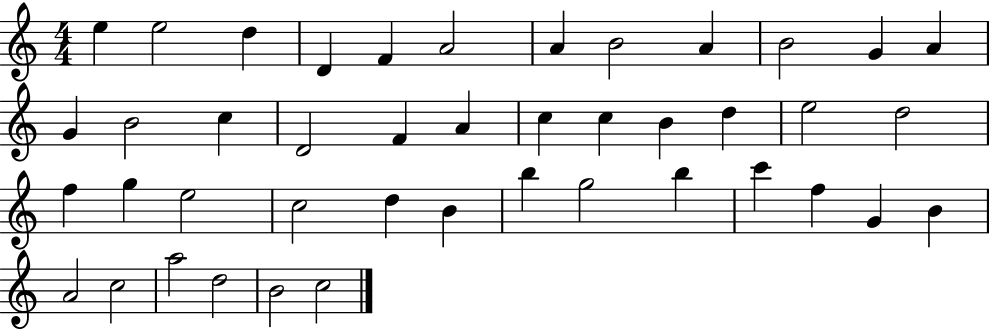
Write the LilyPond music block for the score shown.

{
  \clef treble
  \numericTimeSignature
  \time 4/4
  \key c \major
  e''4 e''2 d''4 | d'4 f'4 a'2 | a'4 b'2 a'4 | b'2 g'4 a'4 | \break g'4 b'2 c''4 | d'2 f'4 a'4 | c''4 c''4 b'4 d''4 | e''2 d''2 | \break f''4 g''4 e''2 | c''2 d''4 b'4 | b''4 g''2 b''4 | c'''4 f''4 g'4 b'4 | \break a'2 c''2 | a''2 d''2 | b'2 c''2 | \bar "|."
}